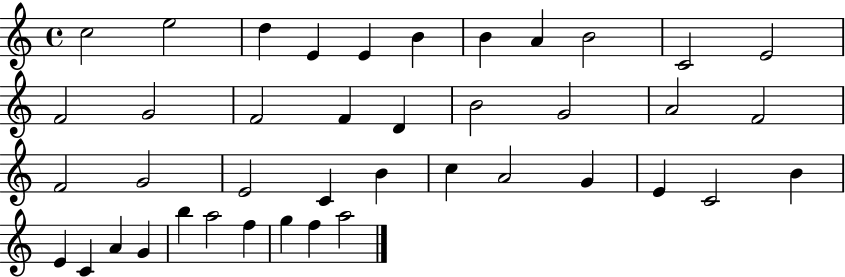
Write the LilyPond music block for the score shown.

{
  \clef treble
  \time 4/4
  \defaultTimeSignature
  \key c \major
  c''2 e''2 | d''4 e'4 e'4 b'4 | b'4 a'4 b'2 | c'2 e'2 | \break f'2 g'2 | f'2 f'4 d'4 | b'2 g'2 | a'2 f'2 | \break f'2 g'2 | e'2 c'4 b'4 | c''4 a'2 g'4 | e'4 c'2 b'4 | \break e'4 c'4 a'4 g'4 | b''4 a''2 f''4 | g''4 f''4 a''2 | \bar "|."
}